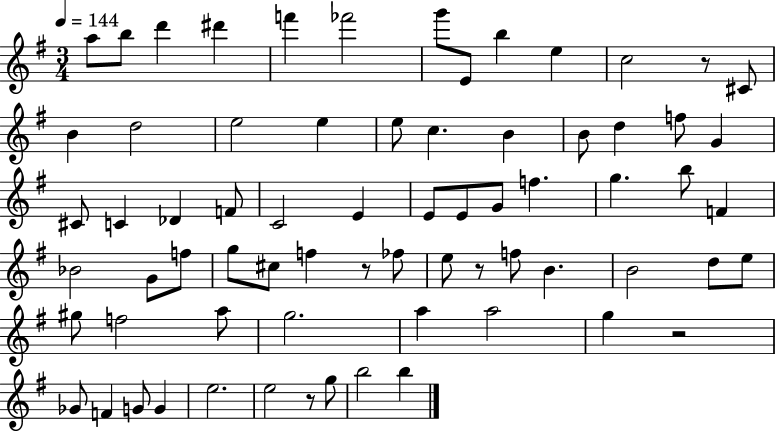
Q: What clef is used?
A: treble